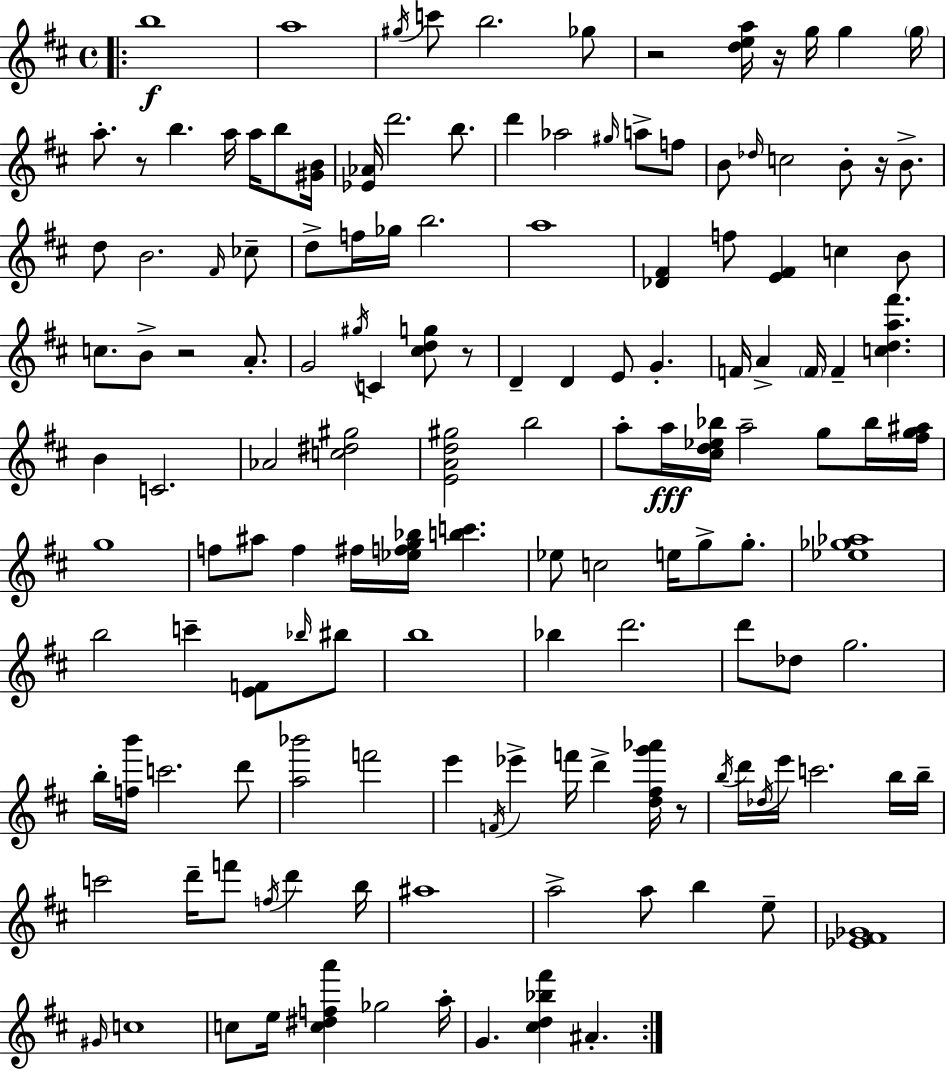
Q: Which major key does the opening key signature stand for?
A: D major